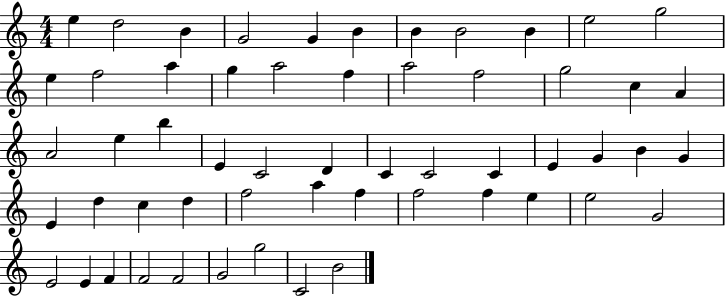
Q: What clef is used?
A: treble